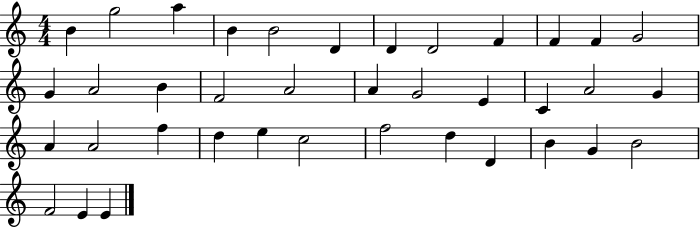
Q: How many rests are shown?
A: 0